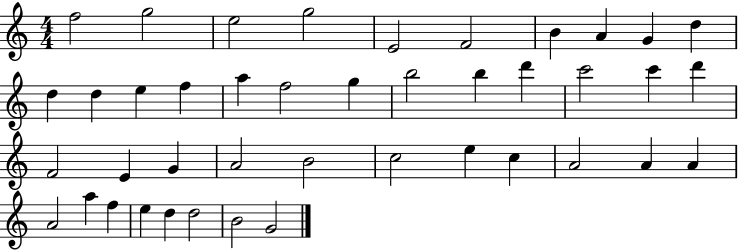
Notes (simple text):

F5/h G5/h E5/h G5/h E4/h F4/h B4/q A4/q G4/q D5/q D5/q D5/q E5/q F5/q A5/q F5/h G5/q B5/h B5/q D6/q C6/h C6/q D6/q F4/h E4/q G4/q A4/h B4/h C5/h E5/q C5/q A4/h A4/q A4/q A4/h A5/q F5/q E5/q D5/q D5/h B4/h G4/h